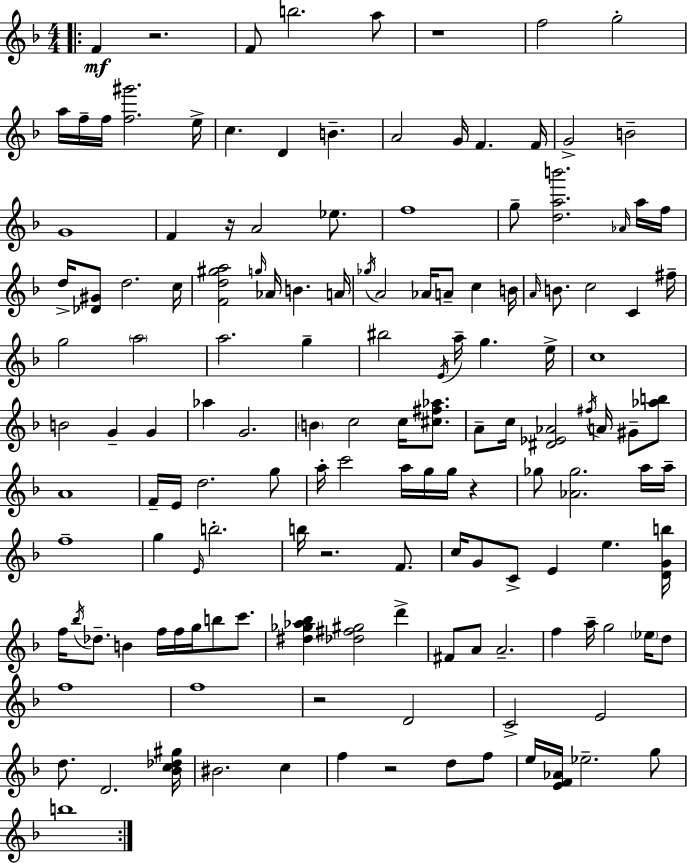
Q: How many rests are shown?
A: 7